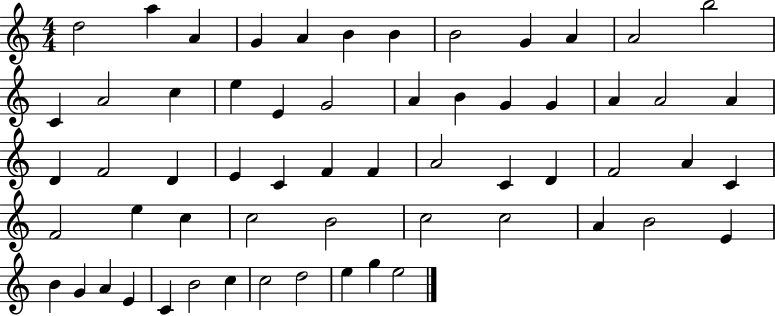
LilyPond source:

{
  \clef treble
  \numericTimeSignature
  \time 4/4
  \key c \major
  d''2 a''4 a'4 | g'4 a'4 b'4 b'4 | b'2 g'4 a'4 | a'2 b''2 | \break c'4 a'2 c''4 | e''4 e'4 g'2 | a'4 b'4 g'4 g'4 | a'4 a'2 a'4 | \break d'4 f'2 d'4 | e'4 c'4 f'4 f'4 | a'2 c'4 d'4 | f'2 a'4 c'4 | \break f'2 e''4 c''4 | c''2 b'2 | c''2 c''2 | a'4 b'2 e'4 | \break b'4 g'4 a'4 e'4 | c'4 b'2 c''4 | c''2 d''2 | e''4 g''4 e''2 | \break \bar "|."
}